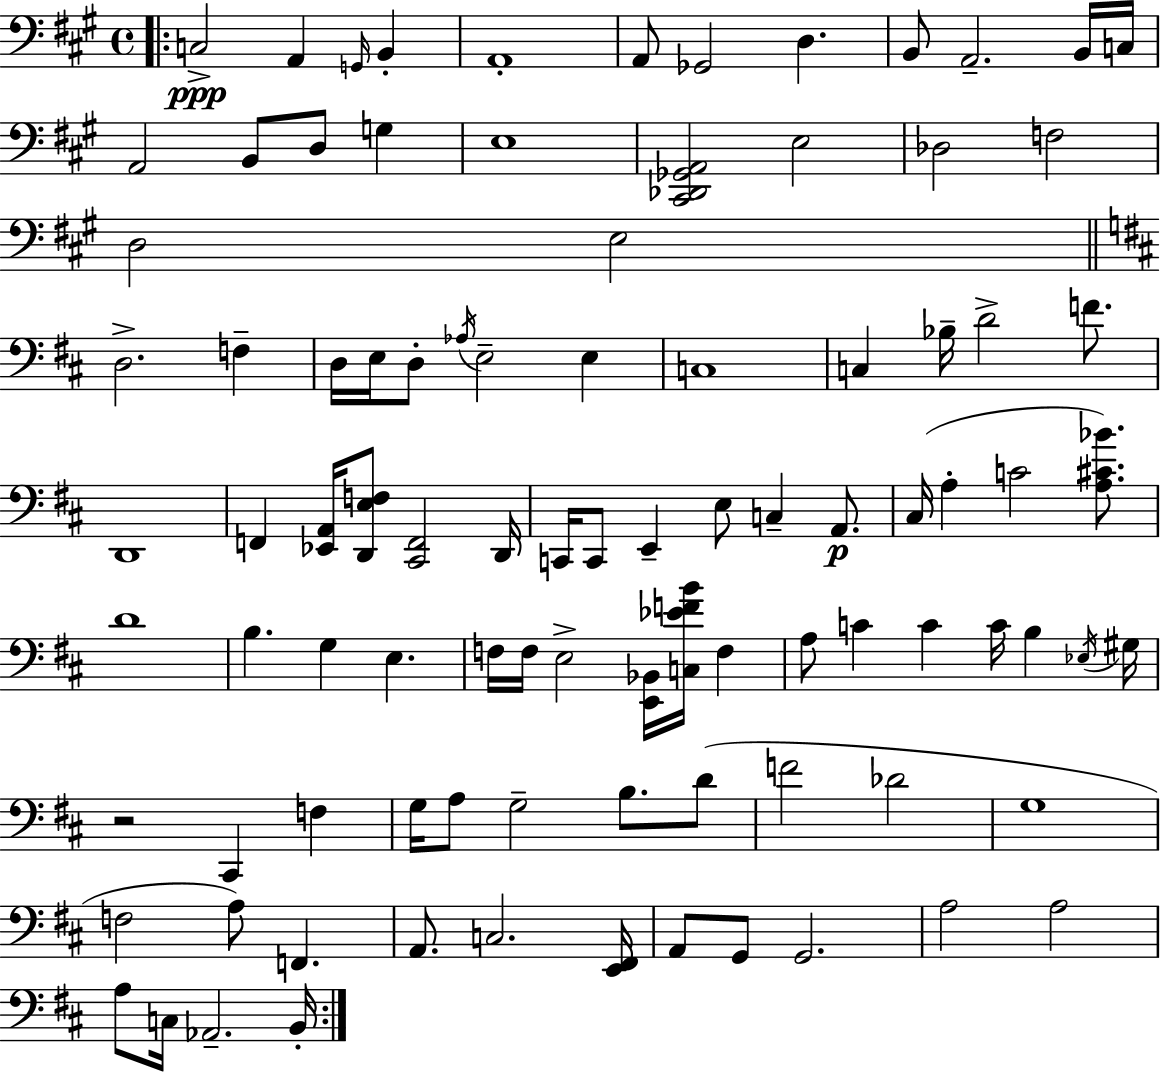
X:1
T:
M:C
L:1/8
K:A clef=bass
|: !ppp!!accent!=C,4 A,,2 {=G,,/2} .B,,2 | .A,,8 | A,, _G,,4 D,3 | B,, !tenuto!A,,6 B,,/2 =C,/2 |
A,,4 B,, D, =G,2 | E,8 | [C,,_D,,_G,,A,,]4 E,4 | _D,4 =F,4 |
D,4 E,4 ||
K:D clef=bass
!accent!D,6 !tenuto!=F,2 | D,/2 E,/2 .D, {/_A,/2} !tenuto!E,4 E,2 | =C,8 | =C,2 !tenuto!_B,/2 !accent!D4 =F3/2 |
D,,8 | =F,,2 [_E,,A,,]/2 [D,,=E,=F,] [C,,=F,,]4 D,,/2 | =C,,/2 =C,, !tenuto!E,,2 E, !tenuto!=C,2 !p!A,,3/2 | (C,/2 .A,2 =C4 [A,^C_B]3/2) |
D8 | B,3 G,2 E,3 | =F,/2 =F,/2 !accent!E,4 [E,,_B,,]/2 [=C,_E=F=B]/2 =F,2 | A, =C2 =C2 =C/2 B,2 {/_E,/2} ^G,/2 |
z4 C,,2 =F,2 | G,/2 A, !tenuto!G,4 B,3/2 (D | =F4 _D4 | G,8 |
=F,4 A,) =F,,3 | A,,3/2 =C,6 [E,,F,,]/2 | A,, G,, G,,6 | A,4 A,4 |
A, =C,/2 !tenuto!_A,,6 .B,,/2 :|